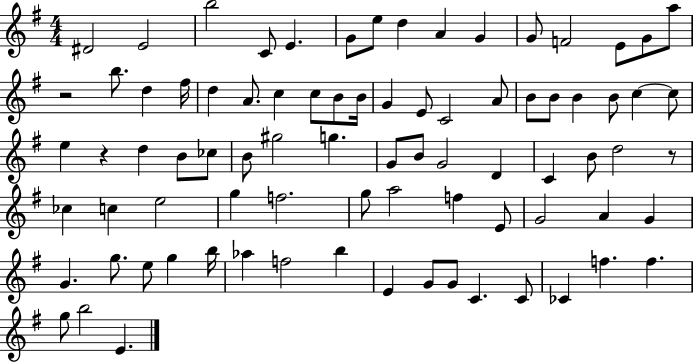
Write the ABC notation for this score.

X:1
T:
M:4/4
L:1/8
K:G
^D4 E4 | b4 C E3 | G e d2 A2 G2 | G =F4 E G a |
z4 b3/2 d2 f/2 | d2 A3/2 c2 c B B/2 | G2 E C4 A | B B B2 B c2- c |
e2 z2 d2 B _c | B ^g4 =g3 | G B G4 D2 | C2 B d4 z |
_c2 =c2 e4 | g2 =f6 | g a4 =f2 E | G4 A2 G2 |
G3 g3/2 e g2 b/2 | _a2 =f4 b2 | E2 G G C3 C | _C2 =f3 =f3 |
g b4 E3 |]